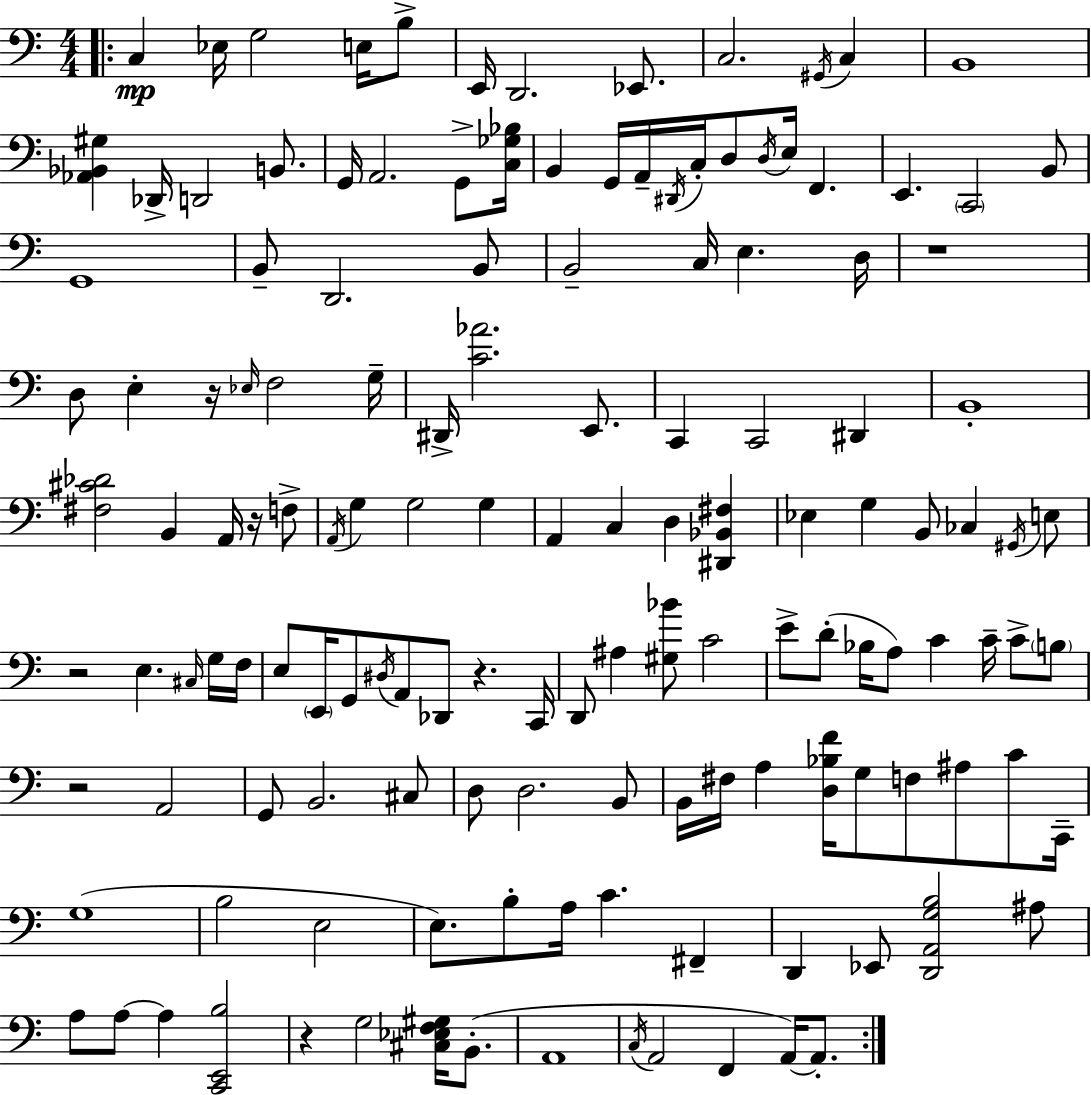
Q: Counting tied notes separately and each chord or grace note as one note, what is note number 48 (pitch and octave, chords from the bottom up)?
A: E2